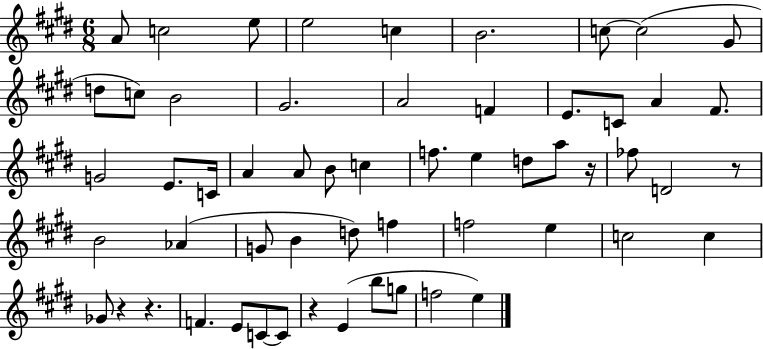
A4/e C5/h E5/e E5/h C5/q B4/h. C5/e C5/h G#4/e D5/e C5/e B4/h G#4/h. A4/h F4/q E4/e. C4/e A4/q F#4/e. G4/h E4/e. C4/s A4/q A4/e B4/e C5/q F5/e. E5/q D5/e A5/e R/s Fb5/e D4/h R/e B4/h Ab4/q G4/e B4/q D5/e F5/q F5/h E5/q C5/h C5/q Gb4/e R/q R/q. F4/q. E4/e C4/e C4/e R/q E4/q B5/e G5/e F5/h E5/q